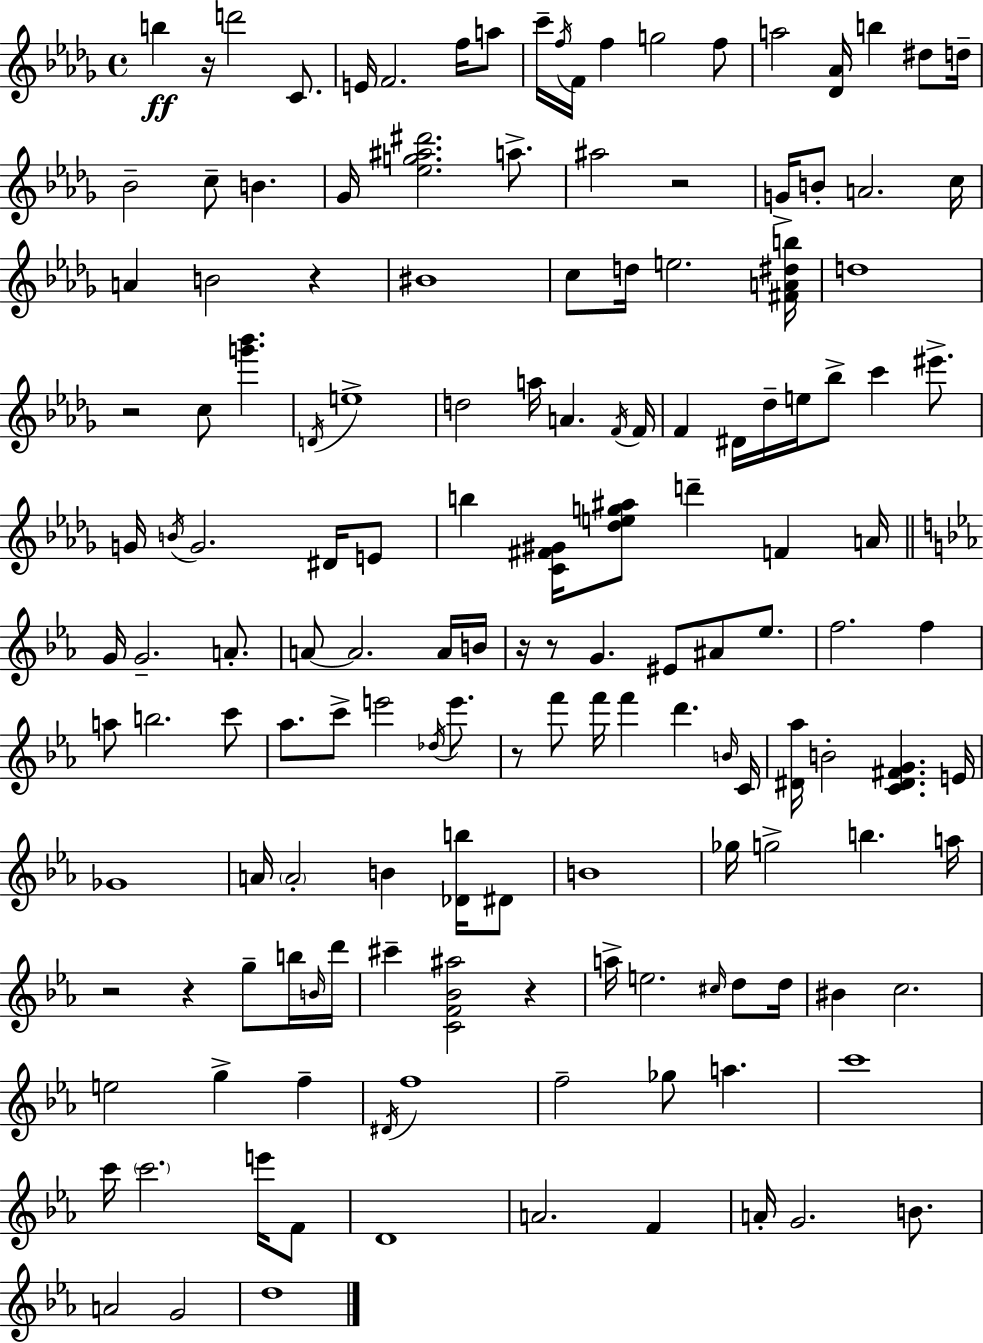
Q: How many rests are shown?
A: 10